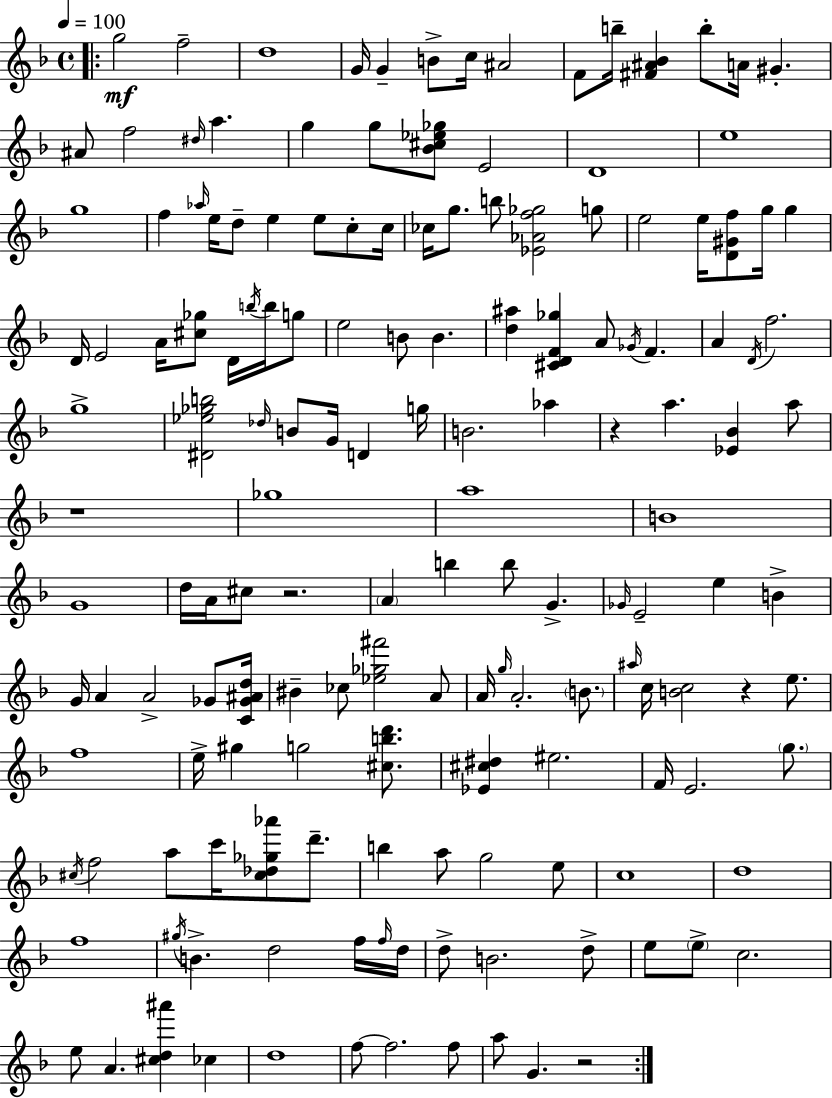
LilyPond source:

{
  \clef treble
  \time 4/4
  \defaultTimeSignature
  \key f \major
  \tempo 4 = 100
  \repeat volta 2 { \bar ".|:" g''2\mf f''2-- | d''1 | g'16 g'4-- b'8-> c''16 ais'2 | f'8 b''16-- <fis' ais' bes'>4 b''8-. a'16 gis'4.-. | \break ais'8 f''2 \grace { dis''16 } a''4. | g''4 g''8 <bes' cis'' ees'' ges''>8 e'2 | d'1 | e''1 | \break g''1 | f''4 \grace { aes''16 } e''16 d''8-- e''4 e''8 c''8-. c''16 | ces''16 g''8. b''8 <ees' aes' f'' ges''>2 g''8 | e''2 e''16 <d' gis' f''>8 g''16 g''4 | \break d'16 e'2 a'16 <cis'' ges''>8 d'16 \acciaccatura { b''16 } b''16 g''8 | e''2 b'8 b'4. | <d'' ais''>4 <cis' d' f' ges''>4 a'8 \acciaccatura { ges'16 } f'4. | a'4 \acciaccatura { d'16 } f''2. | \break g''1-> | <dis' ees'' ges'' b''>2 \grace { des''16 } b'8 g'16 d'4 g''16 | b'2. aes''4 | r4 a''4. <ees' bes'>4 a''8 | \break r1 | ges''1 | a''1 | b'1 | \break g'1 | d''16 a'16 cis''8 r2. | \parenthesize a'4 b''4 b''8 g'4.-> | \grace { ges'16 } e'2-- e''4 b'4-> | \break g'16 a'4 a'2-> ges'8 <c' ges' ais' d''>16 | bis'4-- ces''8 <ees'' ges'' fis'''>2 a'8 | a'16 \grace { g''16 } a'2.-. \parenthesize b'8. | \grace { ais''16 } c''16 <b' c''>2 r4 e''8. | \break f''1 | e''16-> gis''4 g''2 <cis'' b'' d'''>8. | <ees' cis'' dis''>4 eis''2. | f'16 e'2. \parenthesize g''8. | \break \acciaccatura { cis''16 } f''2 a''8 c'''16 <cis'' des'' ges'' aes'''>8 d'''8.-- | b''4 a''8 g''2 e''8 | c''1 | d''1 | \break f''1 | \acciaccatura { gis''16 } b'4.-> d''2 f''16 \grace { f''16 } d''16 | d''8-> b'2. d''8-> | e''8 \parenthesize e''8-> c''2. | \break e''8 a'4. <cis'' d'' ais'''>4 ces''4 | d''1 | f''8~ f''2. f''8 | a''8 g'4. r2 | \break }
}